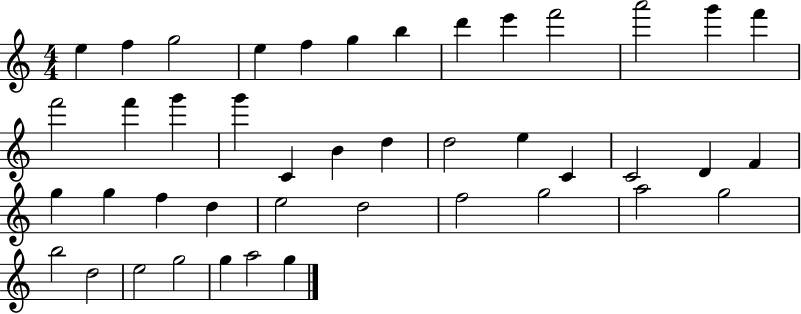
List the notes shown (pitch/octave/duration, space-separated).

E5/q F5/q G5/h E5/q F5/q G5/q B5/q D6/q E6/q F6/h A6/h G6/q F6/q F6/h F6/q G6/q G6/q C4/q B4/q D5/q D5/h E5/q C4/q C4/h D4/q F4/q G5/q G5/q F5/q D5/q E5/h D5/h F5/h G5/h A5/h G5/h B5/h D5/h E5/h G5/h G5/q A5/h G5/q